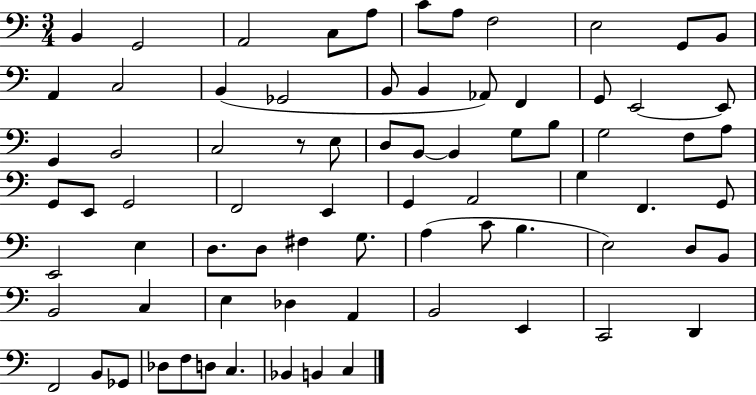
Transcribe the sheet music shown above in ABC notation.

X:1
T:
M:3/4
L:1/8
K:C clef=bass
B,,2 G,,4 | A,,4 C, A, | C A, F,4 | E,4 G,, B,, |
A,,2 C,4 | (B,,2 _G,,4 | B,, B,,2 _A,,) F,,2 | G,, E,,4- E,, |
G,,2 B,,4 | C,4 z E, | D, B,,- B,,2 G, B, | G,4 F, A, |
G,, E,, G,,4 | F,,4 E,,2 | G,,2 A,,4 | G,2 F,,3 G,, |
E,,4 E,2 | D,3/2 D, ^F,2 G,3/2 | (A,2 C B,3 | E,4) D, B,, |
B,,4 C,2 | E,2 _D,2 A,,2 | B,,4 E,,2 | C,,4 D,,2 |
F,,4 B,, _G,, | _D, F, =D, C,3 | _B,,2 =B,,2 C,2 |]